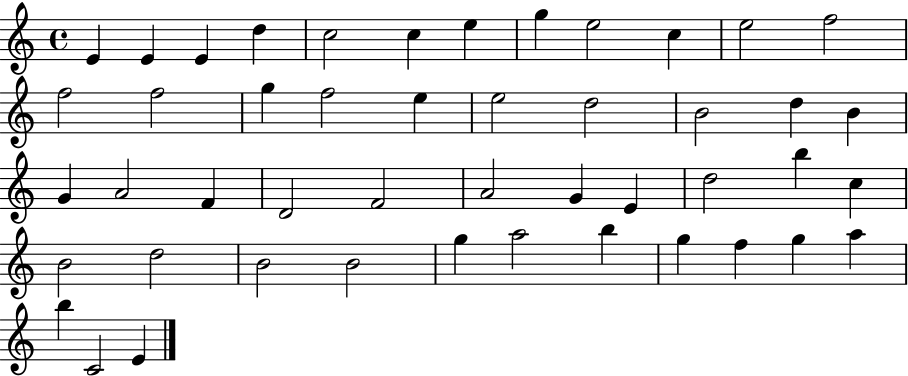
{
  \clef treble
  \time 4/4
  \defaultTimeSignature
  \key c \major
  e'4 e'4 e'4 d''4 | c''2 c''4 e''4 | g''4 e''2 c''4 | e''2 f''2 | \break f''2 f''2 | g''4 f''2 e''4 | e''2 d''2 | b'2 d''4 b'4 | \break g'4 a'2 f'4 | d'2 f'2 | a'2 g'4 e'4 | d''2 b''4 c''4 | \break b'2 d''2 | b'2 b'2 | g''4 a''2 b''4 | g''4 f''4 g''4 a''4 | \break b''4 c'2 e'4 | \bar "|."
}